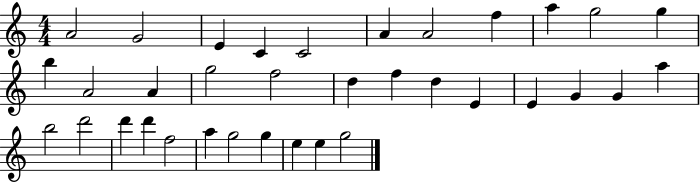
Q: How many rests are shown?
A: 0